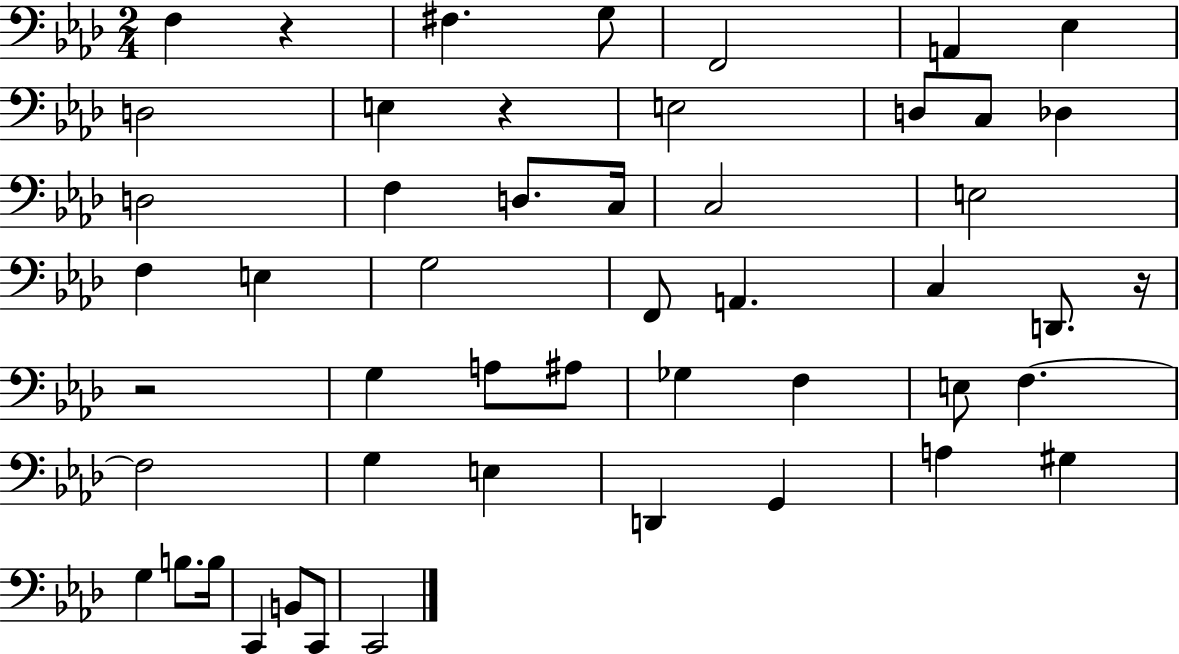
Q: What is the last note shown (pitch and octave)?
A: C2